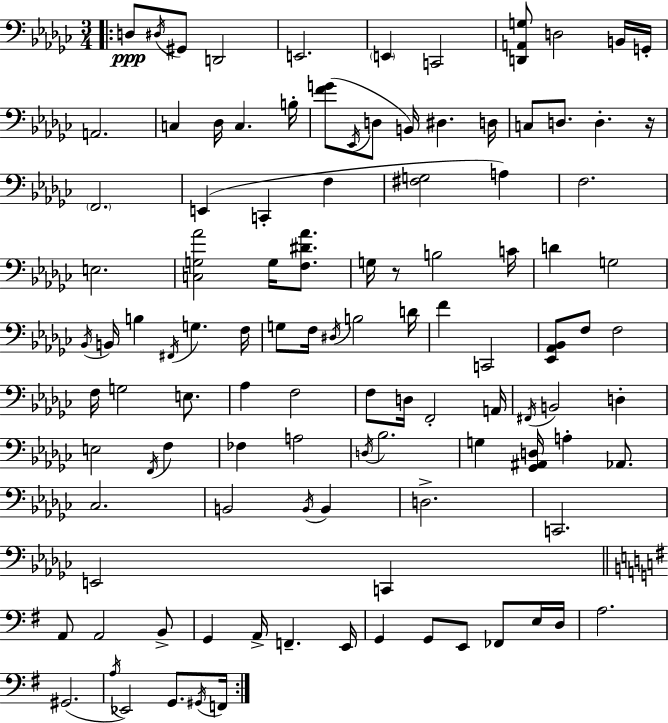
X:1
T:
M:3/4
L:1/8
K:Ebm clef=bass
|: !ppp!=D, {/^D,/2} ^G,, =D,,4 | =E,,6 | =E,,2 =C,,4 | [=D,,=A,,=G,] =D,4 =B,,/2 .=G,,/2 |
=A,,6 | =C,2 D,/2 =C,3 .=B,/2 | ([F=G] {/E,,/2} =D, =B,,/2) ^D,3 =D,/2 | =C, =D,3/2 .=D,3 z/2 |
F,,6 | (=E,,2 .=C,,2 F,2 | [^F,=G,]4 =A,2) | F,6 |
=E,6 | [=C,=G,A]4 =G,/2 [F,^DA]3/2 | =G,/2 z =B,4 =C/2 | =D2 =G,4 |
{/B,,/2} =B,,/2 =B,2 {/^F,,/2} =G,3 =F,/2 | =G, F,/2 {/^D,/2} =B,4 =D/2 | F2 =C,,4 | [E,,A,,B,,] F, F,4 |
F,/2 =G,4 =E,3/2 | A,2 F,4 | F, =D,/2 .F,,4 =A,,/2 | {/^F,,/2} =B,,4 .=D,2 |
=E,4 {/F,,/2} F,2 | _F,2 =A,4 | {/=D,/2} B,6 | =G,2 [_G,,^A,,=D,]/2 .=A,2 _A,,3/2 |
C,6 | =B,,4 {/=B,,/2} =B,,2 | !accent!=D,6 | =C,,6 |
=E,,4 =C,,2 ||
K:Em clef=bass
A,, A,,4 !accent!B,, | G,,2 !accent!A,,/2 !tenuto!=F,,3 E,,/2 | G,,2 G,, E,, _F,, E,/2 D,/2 | A,6 |
(^G,,6 | {/A,/2} _E,,4) G,,3/2 {/^G,,/2} =F,,/2 :|